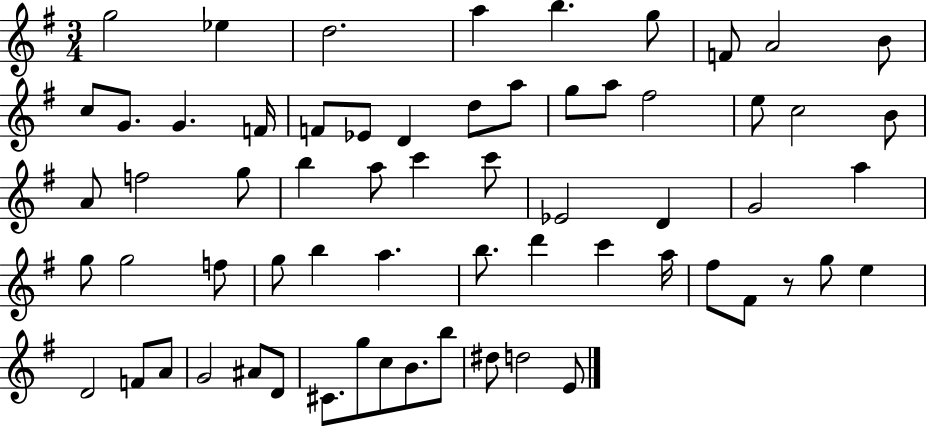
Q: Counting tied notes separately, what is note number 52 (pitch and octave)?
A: A4